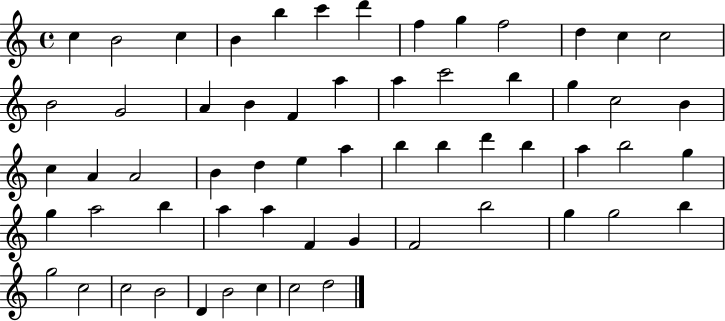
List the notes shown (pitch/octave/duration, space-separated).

C5/q B4/h C5/q B4/q B5/q C6/q D6/q F5/q G5/q F5/h D5/q C5/q C5/h B4/h G4/h A4/q B4/q F4/q A5/q A5/q C6/h B5/q G5/q C5/h B4/q C5/q A4/q A4/h B4/q D5/q E5/q A5/q B5/q B5/q D6/q B5/q A5/q B5/h G5/q G5/q A5/h B5/q A5/q A5/q F4/q G4/q F4/h B5/h G5/q G5/h B5/q G5/h C5/h C5/h B4/h D4/q B4/h C5/q C5/h D5/h